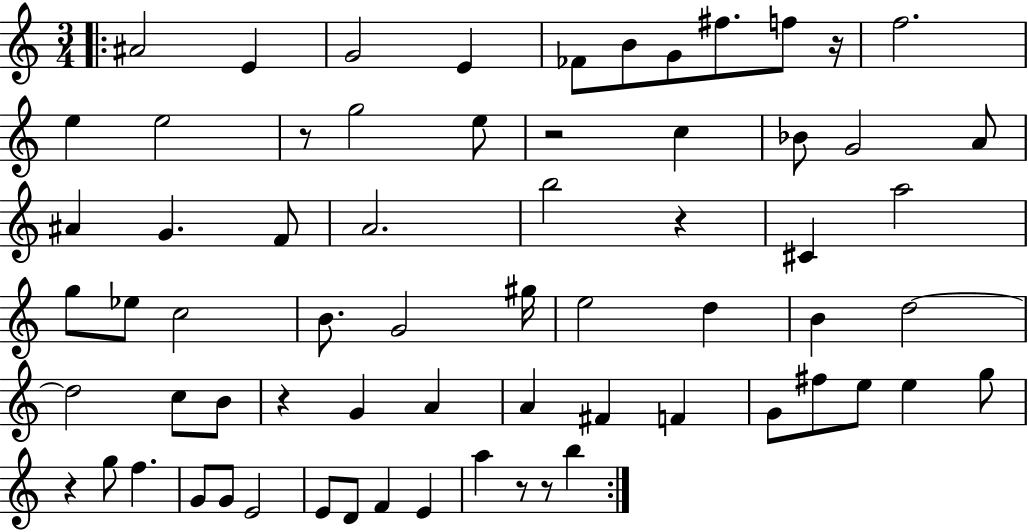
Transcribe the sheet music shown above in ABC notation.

X:1
T:
M:3/4
L:1/8
K:C
|: ^A4 E2 | G4 E2 | _F B G ^f3/2 =f z/2 | f6 |
e2 e4 | z g4 e | z4 c2 | _B G4 A |
^A2 G3 F | A6 | b4 z2 | ^C2 a4 |
g _e c4 | B3/2 G4 ^g/2 | e4 d2 | B2 d4- |
d4 c B | z2 G2 A2 | A2 ^F2 =F2 | G ^f e e2 g |
z2 g f3 | G G E4 | E D F2 E2 | a2 z z b2 :|